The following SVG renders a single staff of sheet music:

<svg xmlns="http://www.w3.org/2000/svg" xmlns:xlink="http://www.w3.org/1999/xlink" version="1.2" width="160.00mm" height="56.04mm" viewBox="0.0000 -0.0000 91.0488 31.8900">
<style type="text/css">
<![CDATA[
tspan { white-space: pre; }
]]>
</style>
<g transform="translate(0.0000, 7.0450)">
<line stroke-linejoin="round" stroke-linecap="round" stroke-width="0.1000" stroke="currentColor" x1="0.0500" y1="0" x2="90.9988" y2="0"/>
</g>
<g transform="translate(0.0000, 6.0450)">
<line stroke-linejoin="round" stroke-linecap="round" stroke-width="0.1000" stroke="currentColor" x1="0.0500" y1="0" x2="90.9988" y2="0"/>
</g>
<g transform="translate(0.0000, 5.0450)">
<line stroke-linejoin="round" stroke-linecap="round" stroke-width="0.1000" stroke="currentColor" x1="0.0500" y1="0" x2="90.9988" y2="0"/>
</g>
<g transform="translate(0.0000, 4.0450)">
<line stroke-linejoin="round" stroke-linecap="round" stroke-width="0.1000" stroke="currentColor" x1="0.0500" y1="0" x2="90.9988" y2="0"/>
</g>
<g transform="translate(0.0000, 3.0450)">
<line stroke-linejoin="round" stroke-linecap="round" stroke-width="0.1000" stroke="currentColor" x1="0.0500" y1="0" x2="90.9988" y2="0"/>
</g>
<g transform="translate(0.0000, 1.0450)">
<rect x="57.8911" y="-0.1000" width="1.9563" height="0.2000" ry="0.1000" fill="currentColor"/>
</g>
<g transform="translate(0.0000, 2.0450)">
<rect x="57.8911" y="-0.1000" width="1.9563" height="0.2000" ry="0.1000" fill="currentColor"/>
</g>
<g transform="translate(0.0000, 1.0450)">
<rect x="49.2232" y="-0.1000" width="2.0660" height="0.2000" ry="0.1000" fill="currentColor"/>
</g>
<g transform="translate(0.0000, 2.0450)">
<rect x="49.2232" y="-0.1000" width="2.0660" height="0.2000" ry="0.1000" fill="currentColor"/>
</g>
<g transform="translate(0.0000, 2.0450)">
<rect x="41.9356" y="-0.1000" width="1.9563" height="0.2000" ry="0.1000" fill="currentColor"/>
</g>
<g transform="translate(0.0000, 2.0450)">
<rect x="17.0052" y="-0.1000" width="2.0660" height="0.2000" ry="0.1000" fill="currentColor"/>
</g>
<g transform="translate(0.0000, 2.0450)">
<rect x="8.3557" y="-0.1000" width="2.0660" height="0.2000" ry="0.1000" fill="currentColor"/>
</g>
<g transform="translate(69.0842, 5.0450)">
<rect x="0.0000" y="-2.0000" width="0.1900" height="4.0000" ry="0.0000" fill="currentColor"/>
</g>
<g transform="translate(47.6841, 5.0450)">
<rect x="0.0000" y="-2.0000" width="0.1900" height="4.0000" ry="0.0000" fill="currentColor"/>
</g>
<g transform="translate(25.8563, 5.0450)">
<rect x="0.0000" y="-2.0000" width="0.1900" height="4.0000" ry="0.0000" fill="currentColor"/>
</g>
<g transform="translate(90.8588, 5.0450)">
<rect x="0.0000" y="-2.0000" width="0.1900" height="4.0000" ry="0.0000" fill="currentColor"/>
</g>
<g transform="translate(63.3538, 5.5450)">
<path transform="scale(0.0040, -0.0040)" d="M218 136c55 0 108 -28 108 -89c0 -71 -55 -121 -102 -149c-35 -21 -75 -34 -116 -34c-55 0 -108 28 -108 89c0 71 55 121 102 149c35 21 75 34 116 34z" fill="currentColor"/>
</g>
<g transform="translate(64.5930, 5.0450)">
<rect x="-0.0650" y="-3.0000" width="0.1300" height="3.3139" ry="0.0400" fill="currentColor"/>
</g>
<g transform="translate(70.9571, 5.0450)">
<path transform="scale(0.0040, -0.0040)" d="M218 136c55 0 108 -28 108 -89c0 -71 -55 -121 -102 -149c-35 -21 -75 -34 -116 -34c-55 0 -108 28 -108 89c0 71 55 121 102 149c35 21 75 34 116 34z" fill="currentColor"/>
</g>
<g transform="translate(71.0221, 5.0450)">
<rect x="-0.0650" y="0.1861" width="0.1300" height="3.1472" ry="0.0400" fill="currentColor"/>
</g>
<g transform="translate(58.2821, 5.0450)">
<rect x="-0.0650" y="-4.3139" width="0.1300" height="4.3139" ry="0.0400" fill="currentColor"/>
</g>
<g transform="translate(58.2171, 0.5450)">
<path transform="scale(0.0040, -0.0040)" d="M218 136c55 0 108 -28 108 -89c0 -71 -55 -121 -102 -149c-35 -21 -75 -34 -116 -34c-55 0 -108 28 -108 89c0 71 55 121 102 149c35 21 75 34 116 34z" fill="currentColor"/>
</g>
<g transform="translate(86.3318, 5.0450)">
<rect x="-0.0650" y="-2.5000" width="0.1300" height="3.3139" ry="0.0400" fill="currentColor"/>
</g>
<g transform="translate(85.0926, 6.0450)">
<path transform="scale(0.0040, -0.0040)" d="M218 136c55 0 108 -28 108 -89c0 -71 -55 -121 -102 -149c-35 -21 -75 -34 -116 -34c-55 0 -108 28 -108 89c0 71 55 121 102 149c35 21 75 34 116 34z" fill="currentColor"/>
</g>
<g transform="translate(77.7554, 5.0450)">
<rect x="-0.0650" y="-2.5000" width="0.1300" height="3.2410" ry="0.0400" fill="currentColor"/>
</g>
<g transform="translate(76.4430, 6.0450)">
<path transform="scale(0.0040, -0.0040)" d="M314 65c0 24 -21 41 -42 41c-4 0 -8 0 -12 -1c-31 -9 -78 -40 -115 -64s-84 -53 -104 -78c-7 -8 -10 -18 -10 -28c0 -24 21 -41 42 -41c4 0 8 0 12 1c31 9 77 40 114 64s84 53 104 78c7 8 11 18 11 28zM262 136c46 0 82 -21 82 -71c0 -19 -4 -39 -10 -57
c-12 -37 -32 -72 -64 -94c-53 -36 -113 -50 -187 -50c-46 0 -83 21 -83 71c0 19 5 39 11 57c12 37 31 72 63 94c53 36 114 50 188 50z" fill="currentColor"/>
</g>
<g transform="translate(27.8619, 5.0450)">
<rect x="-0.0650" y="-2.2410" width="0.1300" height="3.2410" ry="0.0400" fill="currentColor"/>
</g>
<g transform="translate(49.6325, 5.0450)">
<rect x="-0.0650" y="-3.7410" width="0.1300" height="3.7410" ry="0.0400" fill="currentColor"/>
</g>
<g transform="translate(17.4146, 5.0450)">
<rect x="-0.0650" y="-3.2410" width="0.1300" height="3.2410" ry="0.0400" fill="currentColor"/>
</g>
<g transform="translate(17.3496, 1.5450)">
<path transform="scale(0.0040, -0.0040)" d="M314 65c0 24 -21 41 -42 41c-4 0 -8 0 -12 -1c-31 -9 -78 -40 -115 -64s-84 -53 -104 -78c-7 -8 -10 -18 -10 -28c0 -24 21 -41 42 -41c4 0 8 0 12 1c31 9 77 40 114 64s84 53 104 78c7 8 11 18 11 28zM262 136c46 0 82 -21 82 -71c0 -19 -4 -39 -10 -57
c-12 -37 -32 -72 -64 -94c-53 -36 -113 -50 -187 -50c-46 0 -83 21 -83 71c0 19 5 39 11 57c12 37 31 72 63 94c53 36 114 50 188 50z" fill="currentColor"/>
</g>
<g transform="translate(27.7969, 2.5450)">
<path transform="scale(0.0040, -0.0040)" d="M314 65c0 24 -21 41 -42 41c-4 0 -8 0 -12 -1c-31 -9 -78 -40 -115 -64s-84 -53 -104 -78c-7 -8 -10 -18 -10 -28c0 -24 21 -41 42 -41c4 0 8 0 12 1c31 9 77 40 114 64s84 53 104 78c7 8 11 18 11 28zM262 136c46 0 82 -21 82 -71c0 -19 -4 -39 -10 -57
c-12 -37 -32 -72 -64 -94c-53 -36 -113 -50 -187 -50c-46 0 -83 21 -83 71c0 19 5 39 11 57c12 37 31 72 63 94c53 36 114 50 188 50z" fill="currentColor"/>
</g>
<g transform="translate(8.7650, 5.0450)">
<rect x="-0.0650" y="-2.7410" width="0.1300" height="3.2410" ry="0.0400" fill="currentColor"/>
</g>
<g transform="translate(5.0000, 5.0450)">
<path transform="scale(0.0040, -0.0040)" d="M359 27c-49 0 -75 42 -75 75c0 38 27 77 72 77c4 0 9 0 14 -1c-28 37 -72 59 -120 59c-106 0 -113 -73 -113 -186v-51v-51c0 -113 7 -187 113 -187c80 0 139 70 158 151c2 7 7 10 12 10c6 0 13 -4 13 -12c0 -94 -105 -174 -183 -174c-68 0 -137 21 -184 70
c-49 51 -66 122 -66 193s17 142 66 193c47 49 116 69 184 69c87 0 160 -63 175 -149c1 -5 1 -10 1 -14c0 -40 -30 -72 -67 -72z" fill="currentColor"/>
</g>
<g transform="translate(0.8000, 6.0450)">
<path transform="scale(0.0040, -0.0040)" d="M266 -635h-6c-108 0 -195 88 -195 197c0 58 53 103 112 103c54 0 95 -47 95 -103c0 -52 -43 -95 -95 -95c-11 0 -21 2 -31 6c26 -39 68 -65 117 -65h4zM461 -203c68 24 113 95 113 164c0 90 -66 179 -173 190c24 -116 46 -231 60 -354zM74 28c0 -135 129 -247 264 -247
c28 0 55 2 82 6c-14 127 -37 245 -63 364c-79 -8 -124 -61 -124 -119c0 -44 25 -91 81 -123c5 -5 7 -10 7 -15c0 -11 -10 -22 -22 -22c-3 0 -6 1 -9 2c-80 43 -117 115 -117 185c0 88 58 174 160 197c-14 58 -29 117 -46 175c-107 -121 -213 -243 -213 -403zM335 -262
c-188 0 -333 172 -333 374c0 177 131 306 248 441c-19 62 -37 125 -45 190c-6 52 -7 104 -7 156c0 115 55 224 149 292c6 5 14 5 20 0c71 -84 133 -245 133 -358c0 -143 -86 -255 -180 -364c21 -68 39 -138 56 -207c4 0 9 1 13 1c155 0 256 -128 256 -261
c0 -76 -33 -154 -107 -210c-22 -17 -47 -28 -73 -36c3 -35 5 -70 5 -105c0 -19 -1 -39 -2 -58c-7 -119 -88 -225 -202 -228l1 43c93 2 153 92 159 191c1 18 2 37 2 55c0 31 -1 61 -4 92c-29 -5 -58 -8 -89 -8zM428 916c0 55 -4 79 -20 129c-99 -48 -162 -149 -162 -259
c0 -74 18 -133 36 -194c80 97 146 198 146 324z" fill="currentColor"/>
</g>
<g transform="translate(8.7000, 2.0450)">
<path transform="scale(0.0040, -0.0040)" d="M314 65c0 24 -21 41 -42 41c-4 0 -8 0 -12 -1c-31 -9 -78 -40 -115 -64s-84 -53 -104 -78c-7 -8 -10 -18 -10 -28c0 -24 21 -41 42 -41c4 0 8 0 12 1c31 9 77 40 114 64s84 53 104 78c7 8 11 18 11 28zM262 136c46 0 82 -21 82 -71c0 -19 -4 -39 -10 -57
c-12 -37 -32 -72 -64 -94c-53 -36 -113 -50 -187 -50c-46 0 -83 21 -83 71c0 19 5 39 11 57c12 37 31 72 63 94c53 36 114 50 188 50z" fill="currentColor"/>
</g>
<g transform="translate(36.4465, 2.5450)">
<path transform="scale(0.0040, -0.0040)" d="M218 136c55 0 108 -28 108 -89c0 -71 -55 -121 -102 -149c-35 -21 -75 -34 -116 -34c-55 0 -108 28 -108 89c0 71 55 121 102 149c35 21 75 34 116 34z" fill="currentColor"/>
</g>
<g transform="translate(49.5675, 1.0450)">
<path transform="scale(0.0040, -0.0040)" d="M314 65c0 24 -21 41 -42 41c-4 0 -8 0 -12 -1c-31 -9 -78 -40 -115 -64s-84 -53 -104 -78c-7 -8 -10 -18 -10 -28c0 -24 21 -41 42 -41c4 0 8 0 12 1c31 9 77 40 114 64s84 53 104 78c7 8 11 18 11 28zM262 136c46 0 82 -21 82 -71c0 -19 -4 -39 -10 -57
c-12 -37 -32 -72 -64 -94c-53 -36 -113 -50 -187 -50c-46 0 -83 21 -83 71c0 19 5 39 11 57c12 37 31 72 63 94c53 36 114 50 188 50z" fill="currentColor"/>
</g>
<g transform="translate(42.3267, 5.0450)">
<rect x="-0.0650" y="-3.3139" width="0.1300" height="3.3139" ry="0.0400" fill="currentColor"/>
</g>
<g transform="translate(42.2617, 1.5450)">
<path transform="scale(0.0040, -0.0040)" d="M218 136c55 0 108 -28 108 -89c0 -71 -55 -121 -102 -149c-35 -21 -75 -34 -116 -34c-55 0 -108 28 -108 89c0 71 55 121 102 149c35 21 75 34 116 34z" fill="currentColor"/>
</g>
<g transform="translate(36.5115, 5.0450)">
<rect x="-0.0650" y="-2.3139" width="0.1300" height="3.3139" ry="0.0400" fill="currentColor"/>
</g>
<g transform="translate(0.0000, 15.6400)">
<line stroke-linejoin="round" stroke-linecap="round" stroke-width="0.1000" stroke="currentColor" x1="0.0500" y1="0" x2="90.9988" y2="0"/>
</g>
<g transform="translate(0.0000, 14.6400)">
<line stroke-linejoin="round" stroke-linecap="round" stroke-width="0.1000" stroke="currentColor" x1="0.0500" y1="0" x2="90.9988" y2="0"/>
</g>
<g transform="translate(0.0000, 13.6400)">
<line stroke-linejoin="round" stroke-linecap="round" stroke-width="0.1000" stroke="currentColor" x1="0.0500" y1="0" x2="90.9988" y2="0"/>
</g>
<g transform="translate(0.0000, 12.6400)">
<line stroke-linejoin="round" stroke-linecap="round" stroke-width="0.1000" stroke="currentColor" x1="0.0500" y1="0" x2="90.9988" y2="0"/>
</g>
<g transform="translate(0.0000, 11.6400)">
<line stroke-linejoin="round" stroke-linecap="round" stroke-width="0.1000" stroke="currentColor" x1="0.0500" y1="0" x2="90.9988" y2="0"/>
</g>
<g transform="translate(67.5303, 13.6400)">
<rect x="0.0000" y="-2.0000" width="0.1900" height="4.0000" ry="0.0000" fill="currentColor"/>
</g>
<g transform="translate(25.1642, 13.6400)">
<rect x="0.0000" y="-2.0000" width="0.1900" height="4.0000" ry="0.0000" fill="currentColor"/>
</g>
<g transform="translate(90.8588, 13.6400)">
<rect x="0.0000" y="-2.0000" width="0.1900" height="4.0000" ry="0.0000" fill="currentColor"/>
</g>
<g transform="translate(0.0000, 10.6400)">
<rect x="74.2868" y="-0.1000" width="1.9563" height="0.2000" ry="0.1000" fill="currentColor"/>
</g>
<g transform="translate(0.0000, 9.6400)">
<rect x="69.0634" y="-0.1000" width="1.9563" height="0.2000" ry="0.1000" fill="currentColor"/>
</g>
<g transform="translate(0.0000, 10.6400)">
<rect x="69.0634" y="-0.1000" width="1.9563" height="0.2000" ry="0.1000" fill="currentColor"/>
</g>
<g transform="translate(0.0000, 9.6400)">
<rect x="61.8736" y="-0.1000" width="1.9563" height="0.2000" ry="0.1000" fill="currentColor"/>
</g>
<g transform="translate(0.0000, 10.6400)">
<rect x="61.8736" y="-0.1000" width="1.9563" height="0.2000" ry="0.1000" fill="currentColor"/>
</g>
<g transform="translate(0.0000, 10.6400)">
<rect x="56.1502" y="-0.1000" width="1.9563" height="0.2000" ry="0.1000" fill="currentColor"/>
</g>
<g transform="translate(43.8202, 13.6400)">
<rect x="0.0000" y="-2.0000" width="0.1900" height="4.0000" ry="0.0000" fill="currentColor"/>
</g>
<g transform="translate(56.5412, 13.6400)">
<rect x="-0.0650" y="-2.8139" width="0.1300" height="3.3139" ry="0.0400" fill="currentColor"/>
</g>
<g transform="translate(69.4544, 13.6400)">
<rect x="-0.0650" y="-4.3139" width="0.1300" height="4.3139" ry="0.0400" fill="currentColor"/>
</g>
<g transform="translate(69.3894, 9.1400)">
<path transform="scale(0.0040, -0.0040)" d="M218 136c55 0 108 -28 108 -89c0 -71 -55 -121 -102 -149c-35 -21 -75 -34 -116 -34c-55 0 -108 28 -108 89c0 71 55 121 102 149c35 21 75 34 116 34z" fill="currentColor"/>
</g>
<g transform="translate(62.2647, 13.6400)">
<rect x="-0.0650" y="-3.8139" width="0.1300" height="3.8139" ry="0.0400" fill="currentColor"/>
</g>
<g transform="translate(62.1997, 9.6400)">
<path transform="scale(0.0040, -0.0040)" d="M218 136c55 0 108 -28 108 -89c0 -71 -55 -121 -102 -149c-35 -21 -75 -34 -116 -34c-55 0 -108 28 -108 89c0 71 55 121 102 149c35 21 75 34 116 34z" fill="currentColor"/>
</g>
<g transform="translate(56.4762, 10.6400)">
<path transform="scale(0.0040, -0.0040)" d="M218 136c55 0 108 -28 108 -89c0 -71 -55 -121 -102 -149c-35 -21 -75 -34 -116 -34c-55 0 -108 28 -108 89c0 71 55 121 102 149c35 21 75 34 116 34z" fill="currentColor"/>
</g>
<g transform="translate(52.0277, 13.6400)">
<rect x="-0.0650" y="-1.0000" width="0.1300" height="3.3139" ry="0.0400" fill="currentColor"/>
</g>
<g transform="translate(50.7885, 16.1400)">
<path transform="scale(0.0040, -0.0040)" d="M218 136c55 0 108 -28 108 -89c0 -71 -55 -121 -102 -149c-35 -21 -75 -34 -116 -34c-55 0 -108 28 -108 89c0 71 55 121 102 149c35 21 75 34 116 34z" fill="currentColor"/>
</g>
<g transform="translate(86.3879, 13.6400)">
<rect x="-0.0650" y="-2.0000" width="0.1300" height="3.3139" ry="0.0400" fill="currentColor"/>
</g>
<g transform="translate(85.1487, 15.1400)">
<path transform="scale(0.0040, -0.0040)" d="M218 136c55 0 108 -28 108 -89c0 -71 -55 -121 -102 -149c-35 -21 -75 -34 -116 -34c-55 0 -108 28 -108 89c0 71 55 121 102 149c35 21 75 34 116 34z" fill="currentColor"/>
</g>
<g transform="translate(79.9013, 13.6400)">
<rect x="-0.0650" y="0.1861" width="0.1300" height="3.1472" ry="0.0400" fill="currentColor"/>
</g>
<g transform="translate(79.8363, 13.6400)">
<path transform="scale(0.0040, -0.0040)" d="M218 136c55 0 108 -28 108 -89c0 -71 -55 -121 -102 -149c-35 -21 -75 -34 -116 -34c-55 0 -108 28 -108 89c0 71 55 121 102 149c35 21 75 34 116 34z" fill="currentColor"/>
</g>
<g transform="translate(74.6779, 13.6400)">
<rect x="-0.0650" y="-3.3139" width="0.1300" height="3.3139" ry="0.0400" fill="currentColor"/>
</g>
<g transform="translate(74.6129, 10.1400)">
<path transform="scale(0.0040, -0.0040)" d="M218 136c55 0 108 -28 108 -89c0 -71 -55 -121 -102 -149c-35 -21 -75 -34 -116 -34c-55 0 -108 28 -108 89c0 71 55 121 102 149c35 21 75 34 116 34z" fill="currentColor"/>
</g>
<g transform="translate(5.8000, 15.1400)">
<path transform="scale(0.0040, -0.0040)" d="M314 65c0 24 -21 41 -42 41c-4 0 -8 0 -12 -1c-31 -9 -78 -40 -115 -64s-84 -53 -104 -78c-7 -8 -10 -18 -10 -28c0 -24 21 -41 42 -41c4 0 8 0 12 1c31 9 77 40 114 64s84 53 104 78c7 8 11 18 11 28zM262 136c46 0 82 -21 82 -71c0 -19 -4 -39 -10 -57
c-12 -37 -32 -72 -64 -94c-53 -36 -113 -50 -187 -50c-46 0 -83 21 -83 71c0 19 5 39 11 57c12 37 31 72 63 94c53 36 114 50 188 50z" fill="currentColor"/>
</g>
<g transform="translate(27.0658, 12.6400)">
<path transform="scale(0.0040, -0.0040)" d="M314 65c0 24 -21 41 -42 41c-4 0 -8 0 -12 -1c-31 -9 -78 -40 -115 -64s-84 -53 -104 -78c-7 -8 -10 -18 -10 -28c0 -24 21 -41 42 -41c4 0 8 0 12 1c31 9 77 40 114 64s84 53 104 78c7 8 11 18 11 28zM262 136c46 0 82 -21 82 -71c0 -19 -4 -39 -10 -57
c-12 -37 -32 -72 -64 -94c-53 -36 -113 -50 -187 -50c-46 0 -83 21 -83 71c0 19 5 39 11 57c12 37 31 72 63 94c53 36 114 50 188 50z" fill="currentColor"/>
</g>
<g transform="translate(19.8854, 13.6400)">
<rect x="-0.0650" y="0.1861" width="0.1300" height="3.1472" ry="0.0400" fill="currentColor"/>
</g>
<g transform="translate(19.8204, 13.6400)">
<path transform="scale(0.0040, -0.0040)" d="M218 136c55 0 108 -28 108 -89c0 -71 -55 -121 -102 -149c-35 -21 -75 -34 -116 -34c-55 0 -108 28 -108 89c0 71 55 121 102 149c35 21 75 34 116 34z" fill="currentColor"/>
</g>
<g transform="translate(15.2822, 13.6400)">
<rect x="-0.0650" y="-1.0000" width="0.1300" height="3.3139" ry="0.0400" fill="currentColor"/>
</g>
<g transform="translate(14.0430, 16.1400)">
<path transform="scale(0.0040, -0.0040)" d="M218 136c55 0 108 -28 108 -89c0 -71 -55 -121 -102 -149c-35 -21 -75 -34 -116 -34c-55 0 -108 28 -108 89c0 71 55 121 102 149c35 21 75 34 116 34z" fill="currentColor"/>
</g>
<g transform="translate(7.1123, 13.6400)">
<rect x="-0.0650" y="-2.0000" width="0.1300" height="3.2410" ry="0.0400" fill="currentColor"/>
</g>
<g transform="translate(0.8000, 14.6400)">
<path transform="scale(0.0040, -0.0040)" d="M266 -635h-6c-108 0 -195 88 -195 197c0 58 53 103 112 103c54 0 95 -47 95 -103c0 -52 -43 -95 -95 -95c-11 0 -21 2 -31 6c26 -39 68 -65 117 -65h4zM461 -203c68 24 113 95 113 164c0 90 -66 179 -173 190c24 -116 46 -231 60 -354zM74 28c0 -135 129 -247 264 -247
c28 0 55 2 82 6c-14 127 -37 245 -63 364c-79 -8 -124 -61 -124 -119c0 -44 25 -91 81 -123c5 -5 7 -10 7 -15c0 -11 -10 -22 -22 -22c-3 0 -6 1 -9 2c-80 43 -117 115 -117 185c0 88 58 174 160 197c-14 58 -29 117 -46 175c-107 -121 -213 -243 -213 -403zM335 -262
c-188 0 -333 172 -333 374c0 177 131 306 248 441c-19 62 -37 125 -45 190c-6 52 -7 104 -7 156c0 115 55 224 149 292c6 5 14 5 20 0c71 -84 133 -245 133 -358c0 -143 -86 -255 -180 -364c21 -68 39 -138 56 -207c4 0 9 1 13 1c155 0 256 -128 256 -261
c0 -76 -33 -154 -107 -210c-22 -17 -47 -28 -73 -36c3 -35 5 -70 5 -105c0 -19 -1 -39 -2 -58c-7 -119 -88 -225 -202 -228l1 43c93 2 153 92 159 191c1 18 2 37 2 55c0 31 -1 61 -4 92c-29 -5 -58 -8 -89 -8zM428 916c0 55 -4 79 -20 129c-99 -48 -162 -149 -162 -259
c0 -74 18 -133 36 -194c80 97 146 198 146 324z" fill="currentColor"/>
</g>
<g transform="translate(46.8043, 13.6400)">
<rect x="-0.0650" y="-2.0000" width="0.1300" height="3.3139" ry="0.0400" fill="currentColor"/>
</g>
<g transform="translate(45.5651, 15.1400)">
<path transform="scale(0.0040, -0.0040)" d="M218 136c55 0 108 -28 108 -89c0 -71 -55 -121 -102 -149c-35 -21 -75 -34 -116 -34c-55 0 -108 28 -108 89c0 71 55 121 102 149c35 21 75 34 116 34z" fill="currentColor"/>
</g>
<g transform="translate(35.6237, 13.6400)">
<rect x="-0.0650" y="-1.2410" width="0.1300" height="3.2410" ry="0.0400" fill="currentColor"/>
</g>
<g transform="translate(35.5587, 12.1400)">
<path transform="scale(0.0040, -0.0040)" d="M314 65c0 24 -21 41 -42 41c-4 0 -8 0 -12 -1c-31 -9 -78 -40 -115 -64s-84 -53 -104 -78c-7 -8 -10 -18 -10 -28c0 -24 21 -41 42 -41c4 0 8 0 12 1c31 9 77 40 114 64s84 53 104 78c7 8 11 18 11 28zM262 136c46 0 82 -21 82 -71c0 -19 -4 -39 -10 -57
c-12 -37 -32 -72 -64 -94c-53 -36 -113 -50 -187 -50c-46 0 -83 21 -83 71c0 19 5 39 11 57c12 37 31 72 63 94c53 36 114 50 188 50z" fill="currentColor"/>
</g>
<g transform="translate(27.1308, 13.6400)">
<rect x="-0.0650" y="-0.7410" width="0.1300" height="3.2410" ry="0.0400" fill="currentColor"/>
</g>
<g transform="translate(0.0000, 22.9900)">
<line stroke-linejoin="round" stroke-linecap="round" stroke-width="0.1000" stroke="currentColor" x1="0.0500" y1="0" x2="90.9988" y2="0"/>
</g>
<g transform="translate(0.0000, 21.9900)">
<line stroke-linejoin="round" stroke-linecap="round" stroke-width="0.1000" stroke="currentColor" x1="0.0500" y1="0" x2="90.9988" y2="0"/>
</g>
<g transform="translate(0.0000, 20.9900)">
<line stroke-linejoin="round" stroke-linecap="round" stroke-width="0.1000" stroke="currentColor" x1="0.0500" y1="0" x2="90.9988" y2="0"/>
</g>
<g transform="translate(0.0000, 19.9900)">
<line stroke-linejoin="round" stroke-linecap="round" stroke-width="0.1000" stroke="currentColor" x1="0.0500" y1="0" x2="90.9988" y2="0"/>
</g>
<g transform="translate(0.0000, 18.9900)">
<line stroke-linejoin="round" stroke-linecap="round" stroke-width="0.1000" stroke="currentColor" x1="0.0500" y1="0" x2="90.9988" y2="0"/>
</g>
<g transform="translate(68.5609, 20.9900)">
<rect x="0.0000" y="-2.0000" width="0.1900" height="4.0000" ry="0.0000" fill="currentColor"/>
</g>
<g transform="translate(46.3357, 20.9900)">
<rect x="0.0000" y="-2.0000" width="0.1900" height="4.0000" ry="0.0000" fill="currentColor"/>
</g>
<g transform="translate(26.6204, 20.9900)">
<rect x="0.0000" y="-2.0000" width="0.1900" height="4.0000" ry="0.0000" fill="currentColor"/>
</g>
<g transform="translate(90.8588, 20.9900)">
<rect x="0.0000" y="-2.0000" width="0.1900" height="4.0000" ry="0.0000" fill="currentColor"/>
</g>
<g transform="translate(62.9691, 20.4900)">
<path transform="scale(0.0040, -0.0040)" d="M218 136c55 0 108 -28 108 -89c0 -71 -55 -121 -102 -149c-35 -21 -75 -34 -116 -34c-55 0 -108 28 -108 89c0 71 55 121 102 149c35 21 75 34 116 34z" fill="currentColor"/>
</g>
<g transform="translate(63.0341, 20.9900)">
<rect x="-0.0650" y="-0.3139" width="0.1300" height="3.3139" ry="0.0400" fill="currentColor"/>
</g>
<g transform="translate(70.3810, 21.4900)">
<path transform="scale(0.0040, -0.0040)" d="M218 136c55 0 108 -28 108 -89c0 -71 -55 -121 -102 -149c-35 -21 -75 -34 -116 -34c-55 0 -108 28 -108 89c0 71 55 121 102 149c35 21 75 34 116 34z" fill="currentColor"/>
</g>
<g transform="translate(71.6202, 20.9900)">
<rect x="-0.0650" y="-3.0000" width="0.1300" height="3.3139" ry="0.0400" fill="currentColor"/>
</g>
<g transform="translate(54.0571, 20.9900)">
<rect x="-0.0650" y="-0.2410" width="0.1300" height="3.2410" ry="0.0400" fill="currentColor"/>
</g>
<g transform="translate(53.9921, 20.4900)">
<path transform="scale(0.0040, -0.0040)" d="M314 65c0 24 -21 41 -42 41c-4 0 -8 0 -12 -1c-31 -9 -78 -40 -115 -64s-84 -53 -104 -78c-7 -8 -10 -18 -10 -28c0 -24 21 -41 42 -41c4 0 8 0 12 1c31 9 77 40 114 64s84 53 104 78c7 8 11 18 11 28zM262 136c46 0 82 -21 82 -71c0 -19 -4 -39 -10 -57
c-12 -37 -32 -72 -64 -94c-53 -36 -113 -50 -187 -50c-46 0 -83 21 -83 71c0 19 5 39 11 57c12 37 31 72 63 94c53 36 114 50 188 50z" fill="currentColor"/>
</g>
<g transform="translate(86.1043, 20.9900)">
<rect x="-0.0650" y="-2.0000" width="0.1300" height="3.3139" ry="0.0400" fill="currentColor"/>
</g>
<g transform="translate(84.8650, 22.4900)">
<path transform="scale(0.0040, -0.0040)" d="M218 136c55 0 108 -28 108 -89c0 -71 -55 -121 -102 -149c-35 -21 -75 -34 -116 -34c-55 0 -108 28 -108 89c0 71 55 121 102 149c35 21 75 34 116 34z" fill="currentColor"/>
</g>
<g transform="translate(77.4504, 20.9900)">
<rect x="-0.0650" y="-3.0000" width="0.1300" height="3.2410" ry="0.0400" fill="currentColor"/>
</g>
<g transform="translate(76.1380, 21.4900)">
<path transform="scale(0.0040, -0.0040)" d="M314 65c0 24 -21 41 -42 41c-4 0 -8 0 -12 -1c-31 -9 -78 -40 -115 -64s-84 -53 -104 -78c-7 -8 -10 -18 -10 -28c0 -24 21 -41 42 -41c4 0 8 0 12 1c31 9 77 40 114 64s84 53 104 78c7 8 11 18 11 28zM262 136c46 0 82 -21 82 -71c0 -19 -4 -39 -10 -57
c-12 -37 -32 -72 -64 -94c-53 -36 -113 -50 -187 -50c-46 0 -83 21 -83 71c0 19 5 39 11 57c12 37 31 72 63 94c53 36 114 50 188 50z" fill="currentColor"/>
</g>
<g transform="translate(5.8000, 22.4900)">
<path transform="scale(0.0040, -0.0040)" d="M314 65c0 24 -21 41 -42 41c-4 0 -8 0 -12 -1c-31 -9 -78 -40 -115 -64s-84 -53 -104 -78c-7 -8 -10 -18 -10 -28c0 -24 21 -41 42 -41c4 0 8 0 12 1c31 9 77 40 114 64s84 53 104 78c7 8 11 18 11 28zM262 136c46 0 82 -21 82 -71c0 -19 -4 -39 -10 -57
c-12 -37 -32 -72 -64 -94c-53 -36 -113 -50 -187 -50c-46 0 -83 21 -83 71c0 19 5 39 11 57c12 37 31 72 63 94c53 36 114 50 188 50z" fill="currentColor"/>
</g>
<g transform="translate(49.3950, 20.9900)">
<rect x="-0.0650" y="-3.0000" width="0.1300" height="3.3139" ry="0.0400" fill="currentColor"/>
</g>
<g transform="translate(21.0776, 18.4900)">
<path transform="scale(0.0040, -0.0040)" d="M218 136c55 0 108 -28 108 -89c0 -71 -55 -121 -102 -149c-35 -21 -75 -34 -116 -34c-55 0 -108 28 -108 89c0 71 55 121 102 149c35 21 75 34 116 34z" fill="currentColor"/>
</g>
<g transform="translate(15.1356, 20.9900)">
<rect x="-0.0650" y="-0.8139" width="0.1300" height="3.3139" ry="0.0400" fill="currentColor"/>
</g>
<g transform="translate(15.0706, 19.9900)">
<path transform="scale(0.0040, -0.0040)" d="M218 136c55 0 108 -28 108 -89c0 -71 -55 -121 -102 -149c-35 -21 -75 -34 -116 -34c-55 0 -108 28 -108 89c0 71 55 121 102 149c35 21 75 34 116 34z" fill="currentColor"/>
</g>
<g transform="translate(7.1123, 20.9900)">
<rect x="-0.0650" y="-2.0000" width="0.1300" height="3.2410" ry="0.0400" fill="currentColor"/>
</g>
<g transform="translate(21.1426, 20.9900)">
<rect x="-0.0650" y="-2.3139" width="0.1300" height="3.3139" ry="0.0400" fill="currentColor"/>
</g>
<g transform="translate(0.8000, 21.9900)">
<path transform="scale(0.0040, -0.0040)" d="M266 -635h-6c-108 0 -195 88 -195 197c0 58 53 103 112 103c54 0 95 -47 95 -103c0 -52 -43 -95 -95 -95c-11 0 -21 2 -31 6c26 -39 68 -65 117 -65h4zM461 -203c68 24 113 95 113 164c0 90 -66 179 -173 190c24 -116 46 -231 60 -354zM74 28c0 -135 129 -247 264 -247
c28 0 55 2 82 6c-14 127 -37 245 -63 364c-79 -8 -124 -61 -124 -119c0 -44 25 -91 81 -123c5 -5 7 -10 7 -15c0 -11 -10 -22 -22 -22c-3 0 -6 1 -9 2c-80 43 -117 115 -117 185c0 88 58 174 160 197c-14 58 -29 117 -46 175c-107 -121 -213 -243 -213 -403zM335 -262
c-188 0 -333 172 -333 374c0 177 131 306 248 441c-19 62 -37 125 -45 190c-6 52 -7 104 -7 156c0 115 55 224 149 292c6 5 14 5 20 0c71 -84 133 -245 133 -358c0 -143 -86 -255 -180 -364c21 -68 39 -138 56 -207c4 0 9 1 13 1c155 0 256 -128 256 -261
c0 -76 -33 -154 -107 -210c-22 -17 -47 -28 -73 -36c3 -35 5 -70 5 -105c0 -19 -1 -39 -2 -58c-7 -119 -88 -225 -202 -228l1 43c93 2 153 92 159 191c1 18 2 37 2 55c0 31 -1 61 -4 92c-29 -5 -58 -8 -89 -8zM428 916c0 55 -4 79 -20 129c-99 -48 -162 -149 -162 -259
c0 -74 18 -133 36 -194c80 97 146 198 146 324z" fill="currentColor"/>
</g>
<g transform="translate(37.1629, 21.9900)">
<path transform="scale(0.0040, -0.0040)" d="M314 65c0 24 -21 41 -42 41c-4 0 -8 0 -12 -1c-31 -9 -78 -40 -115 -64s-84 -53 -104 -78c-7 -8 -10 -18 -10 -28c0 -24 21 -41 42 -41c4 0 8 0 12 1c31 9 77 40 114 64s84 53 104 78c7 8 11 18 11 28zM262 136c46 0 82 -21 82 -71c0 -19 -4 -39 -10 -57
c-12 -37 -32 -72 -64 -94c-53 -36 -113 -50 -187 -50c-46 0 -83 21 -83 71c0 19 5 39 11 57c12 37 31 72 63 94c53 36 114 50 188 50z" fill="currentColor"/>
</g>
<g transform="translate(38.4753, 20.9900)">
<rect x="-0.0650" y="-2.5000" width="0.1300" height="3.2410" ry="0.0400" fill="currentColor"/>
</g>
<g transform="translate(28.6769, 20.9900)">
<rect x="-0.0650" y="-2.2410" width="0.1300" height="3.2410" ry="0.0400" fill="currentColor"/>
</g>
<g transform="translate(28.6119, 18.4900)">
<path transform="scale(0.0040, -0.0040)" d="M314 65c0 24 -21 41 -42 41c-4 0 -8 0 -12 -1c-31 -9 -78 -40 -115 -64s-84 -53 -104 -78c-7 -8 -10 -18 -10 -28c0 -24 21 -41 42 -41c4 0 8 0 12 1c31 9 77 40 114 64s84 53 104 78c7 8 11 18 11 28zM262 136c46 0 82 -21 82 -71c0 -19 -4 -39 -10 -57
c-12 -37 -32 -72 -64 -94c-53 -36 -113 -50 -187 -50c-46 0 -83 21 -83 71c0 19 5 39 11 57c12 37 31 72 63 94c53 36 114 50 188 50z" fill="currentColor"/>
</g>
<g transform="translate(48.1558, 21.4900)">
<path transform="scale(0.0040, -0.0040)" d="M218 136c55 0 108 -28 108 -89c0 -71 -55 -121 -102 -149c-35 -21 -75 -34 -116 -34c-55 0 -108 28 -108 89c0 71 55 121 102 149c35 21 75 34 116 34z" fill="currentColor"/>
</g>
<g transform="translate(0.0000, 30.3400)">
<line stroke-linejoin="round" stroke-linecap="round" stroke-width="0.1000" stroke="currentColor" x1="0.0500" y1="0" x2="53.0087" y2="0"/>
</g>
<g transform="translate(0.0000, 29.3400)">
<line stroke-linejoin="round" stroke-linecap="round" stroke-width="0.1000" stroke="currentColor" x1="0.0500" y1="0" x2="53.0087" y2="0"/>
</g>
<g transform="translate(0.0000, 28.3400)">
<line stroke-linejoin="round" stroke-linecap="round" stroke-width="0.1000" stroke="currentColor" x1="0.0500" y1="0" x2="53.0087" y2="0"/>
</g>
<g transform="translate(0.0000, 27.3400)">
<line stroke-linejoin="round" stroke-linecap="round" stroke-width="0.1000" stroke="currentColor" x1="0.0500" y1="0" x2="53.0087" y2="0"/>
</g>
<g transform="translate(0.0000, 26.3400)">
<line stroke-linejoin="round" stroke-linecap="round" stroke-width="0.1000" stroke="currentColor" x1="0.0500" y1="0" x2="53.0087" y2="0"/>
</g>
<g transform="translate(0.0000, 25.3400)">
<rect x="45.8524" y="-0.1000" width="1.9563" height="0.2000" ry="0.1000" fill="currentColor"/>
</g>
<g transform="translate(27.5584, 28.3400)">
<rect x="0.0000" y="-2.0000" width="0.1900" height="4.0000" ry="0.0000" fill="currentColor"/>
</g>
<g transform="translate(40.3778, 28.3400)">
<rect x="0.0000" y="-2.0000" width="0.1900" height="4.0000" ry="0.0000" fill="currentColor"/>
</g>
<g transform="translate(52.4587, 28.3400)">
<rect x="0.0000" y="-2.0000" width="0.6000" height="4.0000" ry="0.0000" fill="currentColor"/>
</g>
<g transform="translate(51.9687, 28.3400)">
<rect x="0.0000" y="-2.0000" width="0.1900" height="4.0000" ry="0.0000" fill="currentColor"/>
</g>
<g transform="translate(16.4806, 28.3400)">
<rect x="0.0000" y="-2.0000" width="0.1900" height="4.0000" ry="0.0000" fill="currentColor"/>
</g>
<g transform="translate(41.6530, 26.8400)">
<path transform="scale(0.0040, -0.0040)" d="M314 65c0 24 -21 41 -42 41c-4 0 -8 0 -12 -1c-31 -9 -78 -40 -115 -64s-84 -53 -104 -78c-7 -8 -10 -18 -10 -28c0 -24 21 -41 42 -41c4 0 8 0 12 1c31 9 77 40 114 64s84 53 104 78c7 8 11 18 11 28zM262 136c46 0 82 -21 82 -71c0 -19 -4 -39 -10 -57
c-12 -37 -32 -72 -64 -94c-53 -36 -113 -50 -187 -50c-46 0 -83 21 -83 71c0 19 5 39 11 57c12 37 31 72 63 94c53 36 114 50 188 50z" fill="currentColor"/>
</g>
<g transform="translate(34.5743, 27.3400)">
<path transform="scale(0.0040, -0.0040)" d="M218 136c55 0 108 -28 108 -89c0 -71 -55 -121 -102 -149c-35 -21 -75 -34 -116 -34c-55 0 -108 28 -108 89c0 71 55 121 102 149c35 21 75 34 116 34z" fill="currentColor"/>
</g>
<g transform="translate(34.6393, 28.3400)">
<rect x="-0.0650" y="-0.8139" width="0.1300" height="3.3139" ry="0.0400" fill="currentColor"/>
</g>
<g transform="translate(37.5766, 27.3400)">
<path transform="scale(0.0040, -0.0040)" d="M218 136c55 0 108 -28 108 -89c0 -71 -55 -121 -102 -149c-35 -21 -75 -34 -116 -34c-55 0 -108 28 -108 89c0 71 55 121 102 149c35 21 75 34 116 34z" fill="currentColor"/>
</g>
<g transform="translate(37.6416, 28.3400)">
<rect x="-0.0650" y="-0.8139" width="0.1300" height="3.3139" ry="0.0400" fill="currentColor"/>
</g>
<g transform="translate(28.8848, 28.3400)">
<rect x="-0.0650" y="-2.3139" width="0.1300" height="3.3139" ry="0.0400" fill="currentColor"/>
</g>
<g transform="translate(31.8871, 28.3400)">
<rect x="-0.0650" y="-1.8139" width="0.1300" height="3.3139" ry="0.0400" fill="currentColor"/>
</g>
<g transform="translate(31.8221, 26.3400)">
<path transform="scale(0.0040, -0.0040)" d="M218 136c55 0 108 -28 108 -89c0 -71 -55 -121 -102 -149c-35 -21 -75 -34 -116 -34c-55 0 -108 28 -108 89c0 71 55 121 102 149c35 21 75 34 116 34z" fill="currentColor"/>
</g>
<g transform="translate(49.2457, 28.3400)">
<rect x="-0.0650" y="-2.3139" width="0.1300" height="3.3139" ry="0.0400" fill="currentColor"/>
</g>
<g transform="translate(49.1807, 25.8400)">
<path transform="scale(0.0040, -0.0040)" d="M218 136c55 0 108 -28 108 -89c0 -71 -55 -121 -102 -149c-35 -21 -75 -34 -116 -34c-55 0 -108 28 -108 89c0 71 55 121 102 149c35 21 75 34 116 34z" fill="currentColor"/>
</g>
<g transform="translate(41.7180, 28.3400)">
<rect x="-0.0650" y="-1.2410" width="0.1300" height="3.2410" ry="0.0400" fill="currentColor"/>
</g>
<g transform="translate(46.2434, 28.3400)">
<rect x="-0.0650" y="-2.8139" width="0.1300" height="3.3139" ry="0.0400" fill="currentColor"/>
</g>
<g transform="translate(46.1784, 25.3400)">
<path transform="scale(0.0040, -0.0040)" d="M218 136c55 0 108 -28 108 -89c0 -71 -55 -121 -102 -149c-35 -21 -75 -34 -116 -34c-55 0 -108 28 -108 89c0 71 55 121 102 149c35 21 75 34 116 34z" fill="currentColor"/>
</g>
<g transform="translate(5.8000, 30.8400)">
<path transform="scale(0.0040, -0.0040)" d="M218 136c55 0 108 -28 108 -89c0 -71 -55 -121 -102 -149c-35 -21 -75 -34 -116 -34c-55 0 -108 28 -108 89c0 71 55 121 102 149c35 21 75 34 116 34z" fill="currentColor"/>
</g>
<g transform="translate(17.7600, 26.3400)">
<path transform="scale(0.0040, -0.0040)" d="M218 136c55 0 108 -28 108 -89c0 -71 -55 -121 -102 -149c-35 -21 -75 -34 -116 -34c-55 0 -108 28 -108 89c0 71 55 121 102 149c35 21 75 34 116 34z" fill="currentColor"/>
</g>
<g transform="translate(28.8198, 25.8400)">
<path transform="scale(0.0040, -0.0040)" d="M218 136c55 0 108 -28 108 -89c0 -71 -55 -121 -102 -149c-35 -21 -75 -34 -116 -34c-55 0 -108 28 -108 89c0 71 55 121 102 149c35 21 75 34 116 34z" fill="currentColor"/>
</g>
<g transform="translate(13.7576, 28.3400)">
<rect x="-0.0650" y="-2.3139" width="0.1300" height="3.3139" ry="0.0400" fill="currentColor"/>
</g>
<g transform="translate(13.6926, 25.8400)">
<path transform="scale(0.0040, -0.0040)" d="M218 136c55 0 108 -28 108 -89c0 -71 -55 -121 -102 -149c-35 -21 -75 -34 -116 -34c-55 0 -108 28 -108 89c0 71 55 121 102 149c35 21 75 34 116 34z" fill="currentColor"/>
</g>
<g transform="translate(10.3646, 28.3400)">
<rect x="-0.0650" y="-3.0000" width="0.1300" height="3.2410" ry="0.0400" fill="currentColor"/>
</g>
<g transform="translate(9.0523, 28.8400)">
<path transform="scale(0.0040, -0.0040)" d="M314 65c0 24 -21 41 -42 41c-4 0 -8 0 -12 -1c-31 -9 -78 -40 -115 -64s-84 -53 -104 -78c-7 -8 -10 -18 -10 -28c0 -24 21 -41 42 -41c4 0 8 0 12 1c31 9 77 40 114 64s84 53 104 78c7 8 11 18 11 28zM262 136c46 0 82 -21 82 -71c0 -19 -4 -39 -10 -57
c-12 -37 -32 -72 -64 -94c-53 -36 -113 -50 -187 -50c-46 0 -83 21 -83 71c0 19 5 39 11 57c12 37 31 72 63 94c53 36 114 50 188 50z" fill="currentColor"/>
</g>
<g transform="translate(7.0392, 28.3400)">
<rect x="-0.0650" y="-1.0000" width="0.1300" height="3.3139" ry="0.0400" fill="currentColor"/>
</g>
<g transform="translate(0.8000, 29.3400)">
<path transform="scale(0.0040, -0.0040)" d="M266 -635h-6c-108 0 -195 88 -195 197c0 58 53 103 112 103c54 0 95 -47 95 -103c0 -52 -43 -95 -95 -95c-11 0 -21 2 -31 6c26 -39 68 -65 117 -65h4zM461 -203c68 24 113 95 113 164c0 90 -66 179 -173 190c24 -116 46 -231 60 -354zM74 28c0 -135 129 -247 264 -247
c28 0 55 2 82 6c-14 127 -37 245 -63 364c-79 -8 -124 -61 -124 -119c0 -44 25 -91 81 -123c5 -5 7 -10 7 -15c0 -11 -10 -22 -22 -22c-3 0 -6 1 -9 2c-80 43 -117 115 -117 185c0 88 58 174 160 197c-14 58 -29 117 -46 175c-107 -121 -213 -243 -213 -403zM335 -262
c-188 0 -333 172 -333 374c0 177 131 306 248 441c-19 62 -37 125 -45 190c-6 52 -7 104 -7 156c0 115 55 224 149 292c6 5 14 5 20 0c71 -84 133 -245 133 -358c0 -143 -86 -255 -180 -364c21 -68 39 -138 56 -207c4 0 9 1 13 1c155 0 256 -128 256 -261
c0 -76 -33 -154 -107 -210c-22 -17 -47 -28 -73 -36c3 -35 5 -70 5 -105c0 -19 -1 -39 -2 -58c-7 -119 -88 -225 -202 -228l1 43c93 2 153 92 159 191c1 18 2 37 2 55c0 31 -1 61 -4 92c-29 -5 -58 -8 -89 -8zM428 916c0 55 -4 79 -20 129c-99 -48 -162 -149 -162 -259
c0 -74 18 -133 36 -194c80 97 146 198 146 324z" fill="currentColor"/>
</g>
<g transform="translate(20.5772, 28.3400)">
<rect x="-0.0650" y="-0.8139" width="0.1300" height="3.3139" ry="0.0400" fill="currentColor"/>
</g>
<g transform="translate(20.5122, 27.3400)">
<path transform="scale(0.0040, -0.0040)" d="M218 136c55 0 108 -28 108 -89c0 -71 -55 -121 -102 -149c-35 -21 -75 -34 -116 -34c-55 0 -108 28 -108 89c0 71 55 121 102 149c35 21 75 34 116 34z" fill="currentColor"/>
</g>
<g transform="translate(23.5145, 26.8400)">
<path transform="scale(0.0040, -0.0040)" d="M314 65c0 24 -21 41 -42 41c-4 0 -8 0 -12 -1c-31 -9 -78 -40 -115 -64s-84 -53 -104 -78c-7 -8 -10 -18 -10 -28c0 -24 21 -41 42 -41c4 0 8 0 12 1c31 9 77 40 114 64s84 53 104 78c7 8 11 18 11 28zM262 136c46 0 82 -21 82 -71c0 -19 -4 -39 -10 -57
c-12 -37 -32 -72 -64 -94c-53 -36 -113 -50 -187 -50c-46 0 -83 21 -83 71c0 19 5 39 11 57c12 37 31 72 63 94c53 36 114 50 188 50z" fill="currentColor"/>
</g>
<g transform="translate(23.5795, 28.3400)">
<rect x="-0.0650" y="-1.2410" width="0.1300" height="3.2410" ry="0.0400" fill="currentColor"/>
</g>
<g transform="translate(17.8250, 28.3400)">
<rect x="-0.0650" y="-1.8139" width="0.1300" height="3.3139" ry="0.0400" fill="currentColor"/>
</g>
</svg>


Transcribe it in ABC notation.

X:1
T:
M:C
L:1/8
K:C
a4 b4 | g4 g2 b2 | c'4 d'2 A2 | B2 G4 G2 |
F4 D2 B2 | d4 e4 | F2 D2 a2 c'2 | d'2 b2 B2 F2 |
F4 d2 g2 | g4 G4 | A2 c4 c2 | A2 A4 F2 |
D2 A4 g2 | f2 d2 e4 | g2 f2 d2 d2 | e4 a2 g2 |]